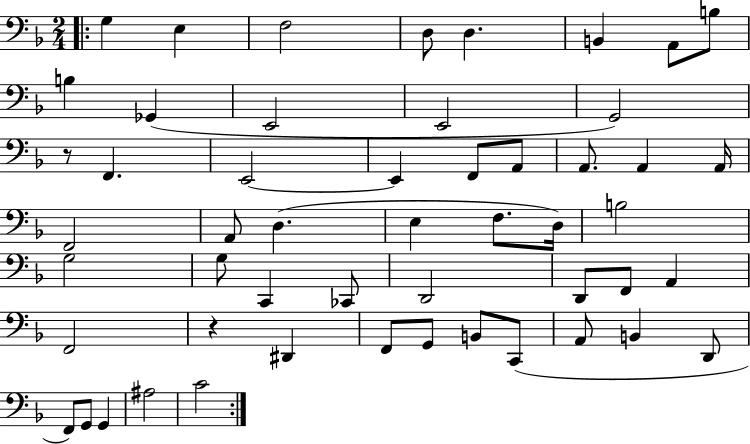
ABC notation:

X:1
T:
M:2/4
L:1/8
K:F clef=bass
|: G,2 E,2 | F,4 | D, D,3 | =B,,2 A,, =B, |
=B,2 (_G,,2 | E,,4 | E,,4 | G,,4) |
z F,,3 | E,,4- | E,,2 F,, A,, | A,,3/2 A,,2 A,,/2 |
F,,4 | A,, (D,3 | E,2 F,3/2 D,/2) | =B,4 |
G,4 | G, C,,2 _C,, | D,,4 | D,, F,, A,,2 |
F,,4 | z2 ^D,,2 | F,, G,, =B,, (C,, | A,, =B,,2 D,, |
F,,) G,, G,,2 | ^A,4 | C4 :|